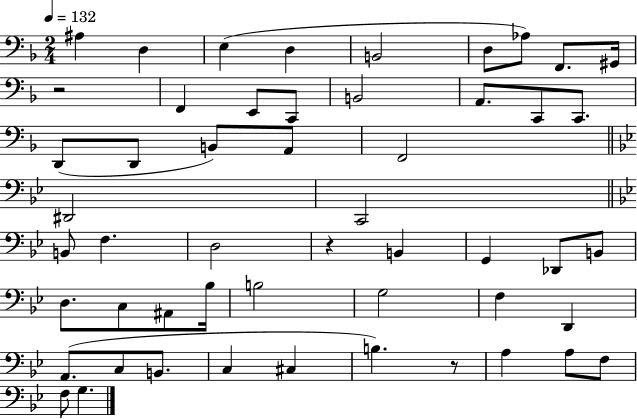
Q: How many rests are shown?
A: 3